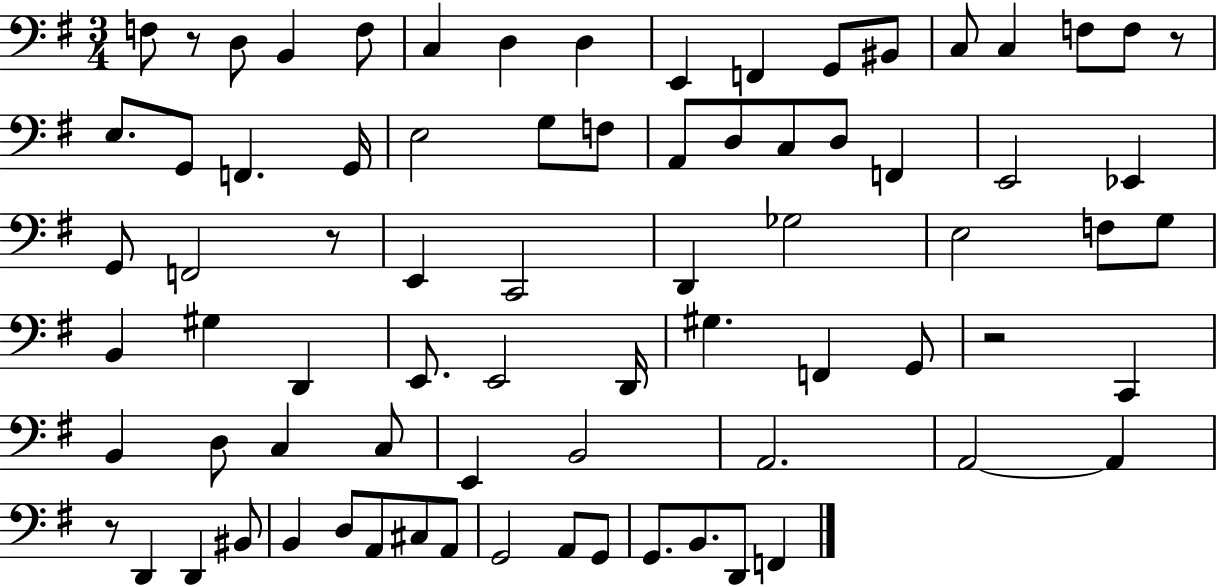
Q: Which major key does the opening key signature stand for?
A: G major